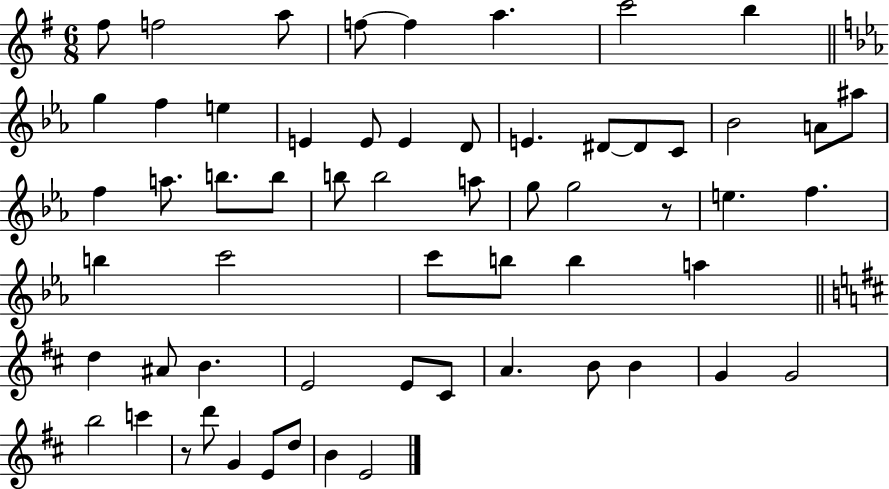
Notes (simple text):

F#5/e F5/h A5/e F5/e F5/q A5/q. C6/h B5/q G5/q F5/q E5/q E4/q E4/e E4/q D4/e E4/q. D#4/e D#4/e C4/e Bb4/h A4/e A#5/e F5/q A5/e. B5/e. B5/e B5/e B5/h A5/e G5/e G5/h R/e E5/q. F5/q. B5/q C6/h C6/e B5/e B5/q A5/q D5/q A#4/e B4/q. E4/h E4/e C#4/e A4/q. B4/e B4/q G4/q G4/h B5/h C6/q R/e D6/e G4/q E4/e D5/e B4/q E4/h